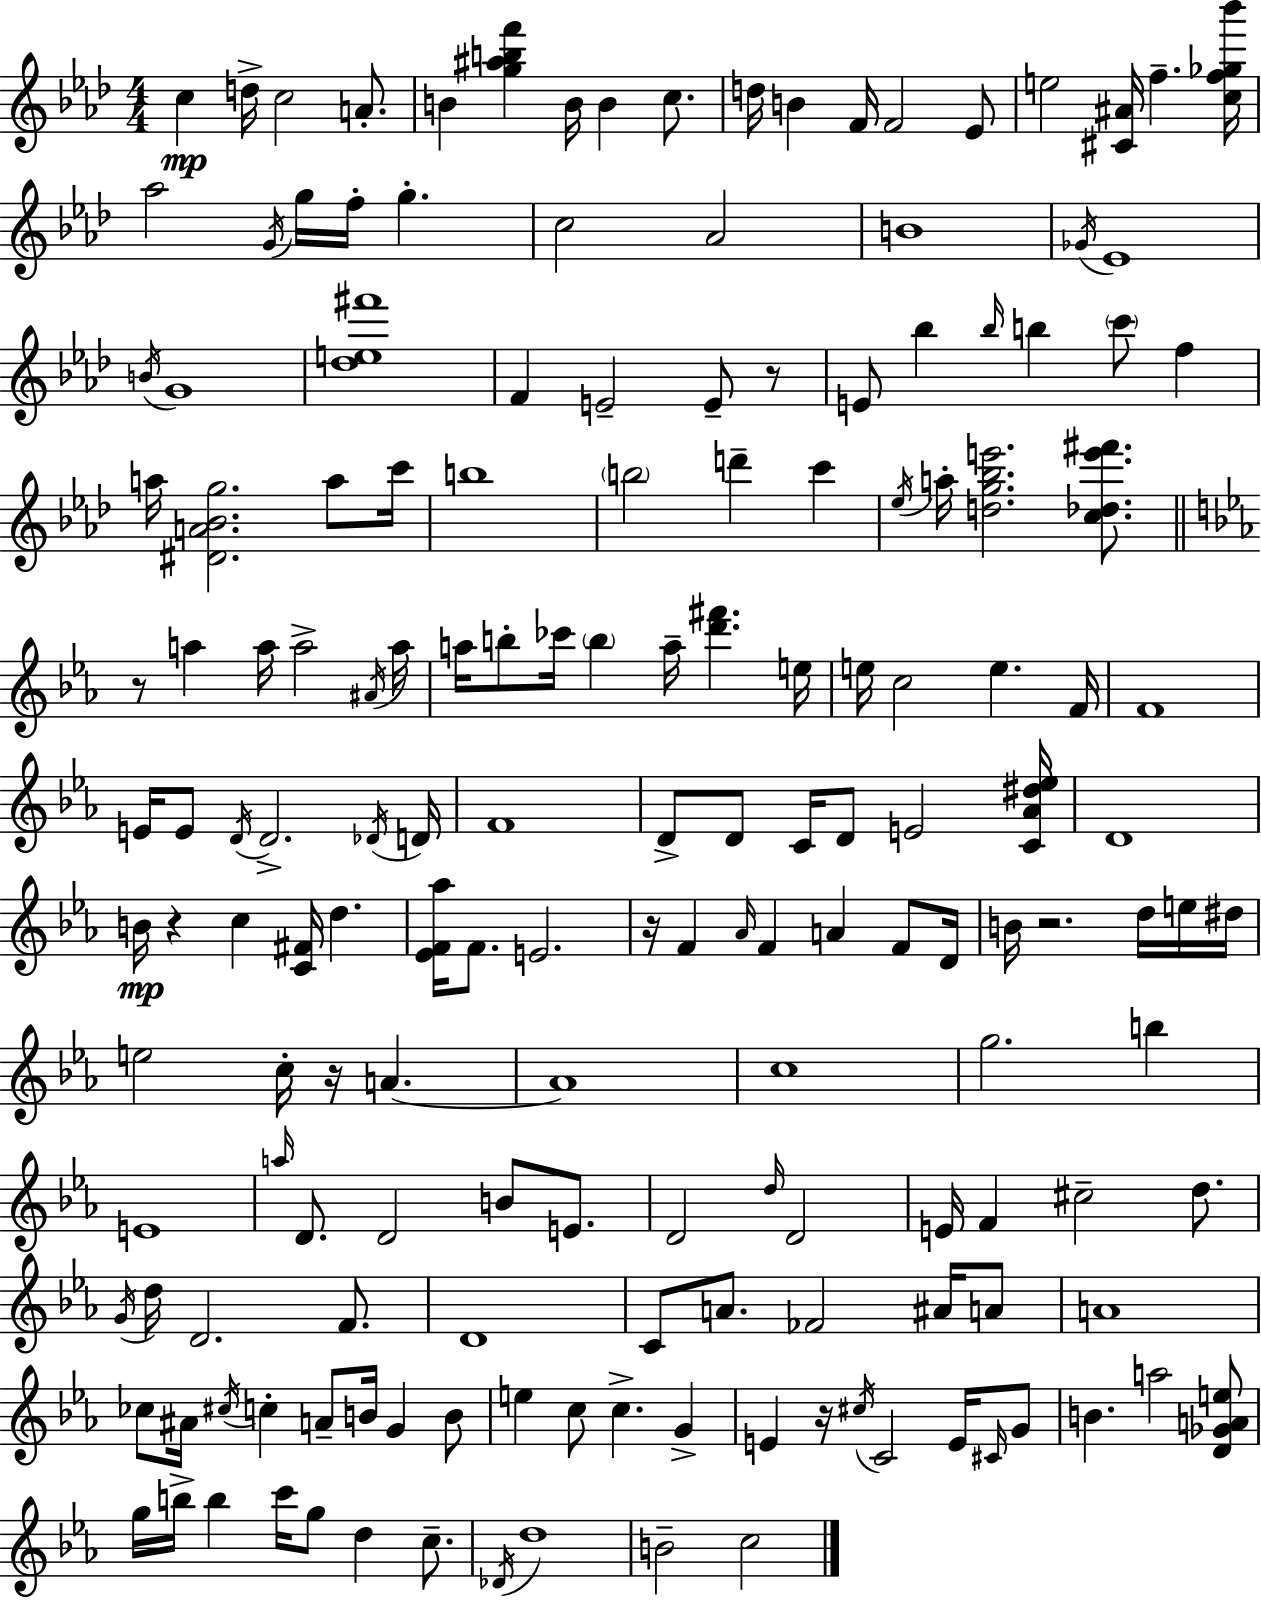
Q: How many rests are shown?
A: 7